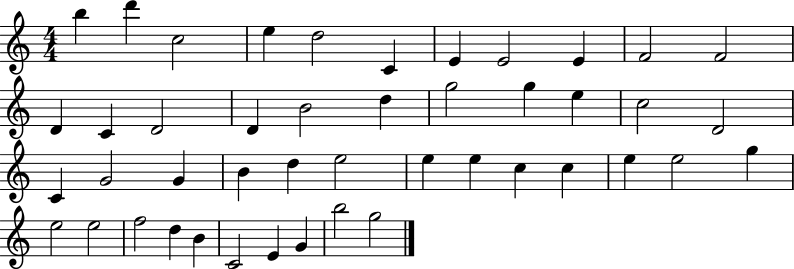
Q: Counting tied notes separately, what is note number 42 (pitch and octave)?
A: E4